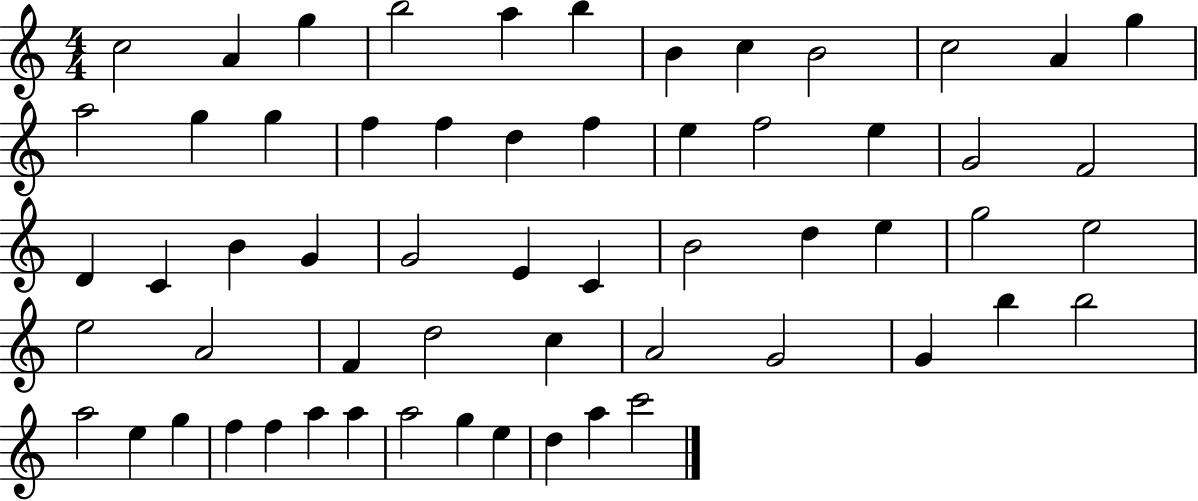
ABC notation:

X:1
T:
M:4/4
L:1/8
K:C
c4 A2 g2 | b4 a2 b2 | B2 c2 B4 | c4 A2 g2 |
a4 g2 g2 | f2 f2 d2 f2 | e2 f4 e2 | G4 F4 |
D2 C2 B2 G2 | G4 E2 C2 | B4 d2 e2 | g4 e4 |
e4 A4 | F2 d4 c2 | A4 G4 | G2 b2 b4 |
a4 e2 g2 | f2 f2 a2 a2 | a4 g2 e2 | d2 a2 c'4 |]